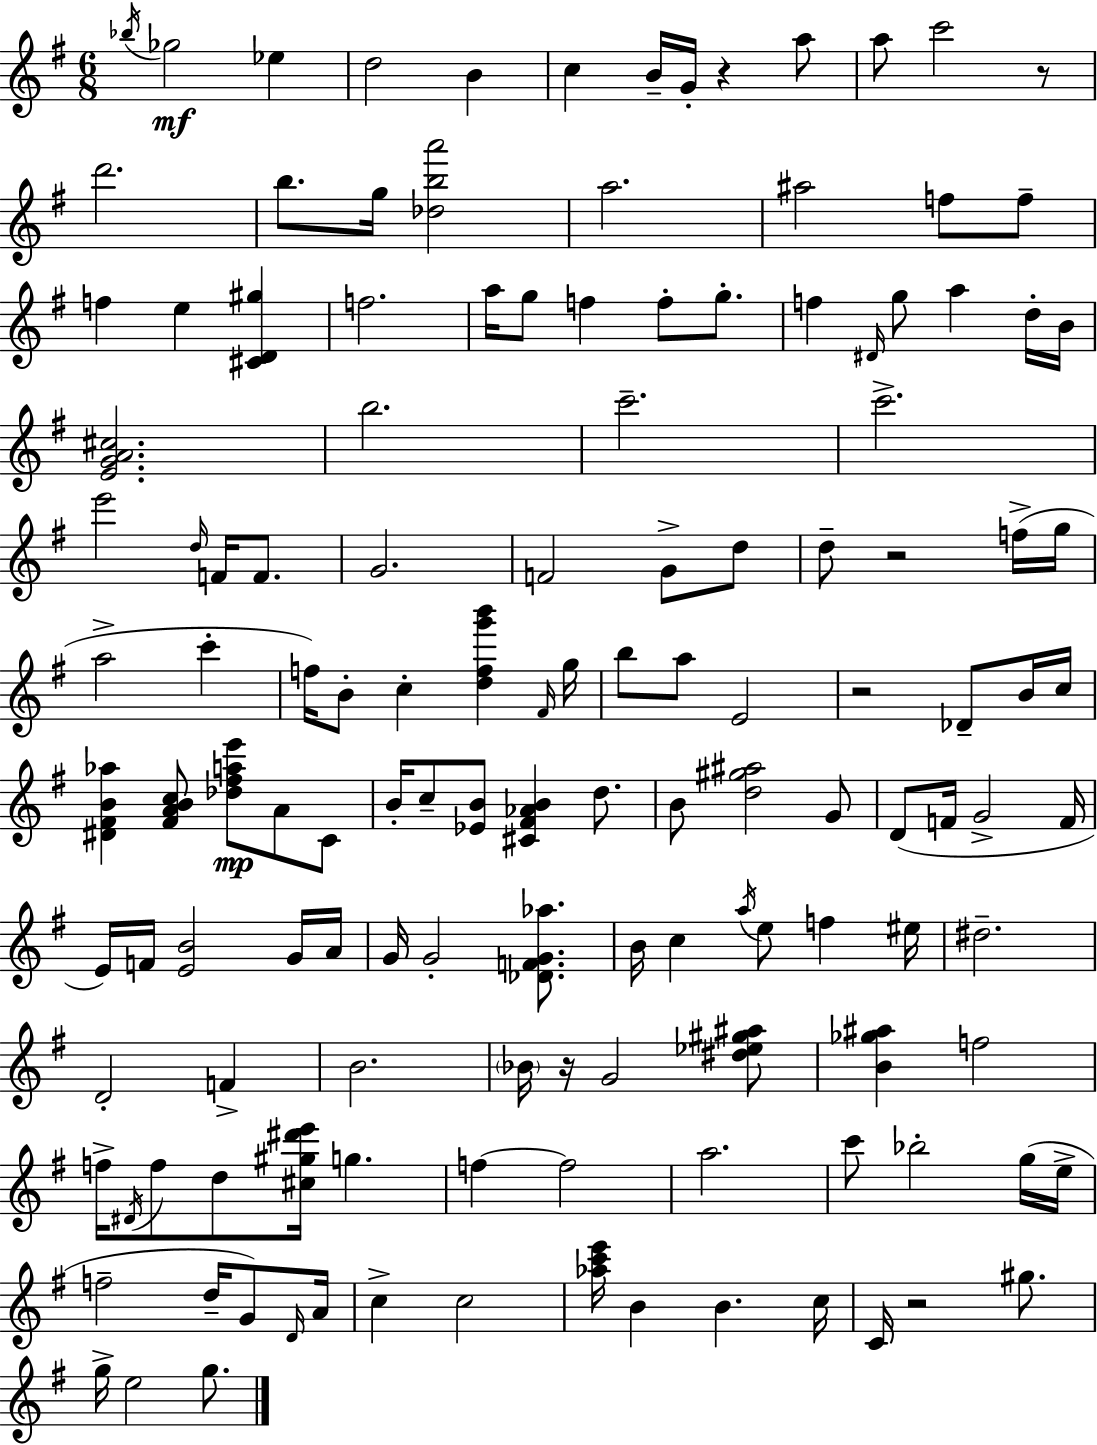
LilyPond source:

{
  \clef treble
  \numericTimeSignature
  \time 6/8
  \key g \major
  \acciaccatura { bes''16 }\mf ges''2 ees''4 | d''2 b'4 | c''4 b'16-- g'16-. r4 a''8 | a''8 c'''2 r8 | \break d'''2. | b''8. g''16 <des'' b'' a'''>2 | a''2. | ais''2 f''8 f''8-- | \break f''4 e''4 <cis' d' gis''>4 | f''2. | a''16 g''8 f''4 f''8-. g''8.-. | f''4 \grace { dis'16 } g''8 a''4 d''16-. b'16 | \break <e' g' a' cis''>2. | b''2. | c'''2.-- | c'''2.-> | \break e'''2 \grace { d''16 } f'16 f'8. | g'2. | f'2 g'8-> d''8 | d''8-- r2 f''16->( g''16 | \break a''2-> c'''4-. | f''16) b'8-. c''4-. <d'' f'' g''' b'''>4 \grace { fis'16 } g''16 | b''8 a''8 e'2 | r2 des'8-- b'16 c''16 | \break <dis' fis' b' aes''>4 <fis' a' b' c''>8 <des'' fis'' a'' e'''>8\mp a'8 c'8 | b'16-. c''8-- <ees' b'>8 <cis' fis' aes' b'>4 d''8. | b'8 <d'' gis'' ais''>2 g'8 | d'8( f'16 g'2-> f'16 | \break e'16) f'16 <e' b'>2 g'16 a'16 | g'16 g'2-. <des' f' g' aes''>8. | b'16 c''4 \acciaccatura { a''16 } e''8 f''4 eis''16 | dis''2.-- | \break d'2-. f'4-> | b'2. | \parenthesize bes'16 r16 g'2 <dis'' ees'' gis'' ais''>8 | <b' ges'' ais''>4 f''2 | \break f''16-> \acciaccatura { dis'16 } f''8 d''8 <cis'' gis'' dis''' e'''>16 g''4. | f''4~ f''2 | a''2. | c'''8 bes''2-. g''16( e''16-> | \break f''2-- d''16-- g'8) \grace { d'16 } a'16 | c''4-> c''2 | <aes'' c''' e'''>16 b'4 b'4. c''16 | c'16 r2 gis''8. | \break g''16-> e''2 g''8. | \bar "|."
}